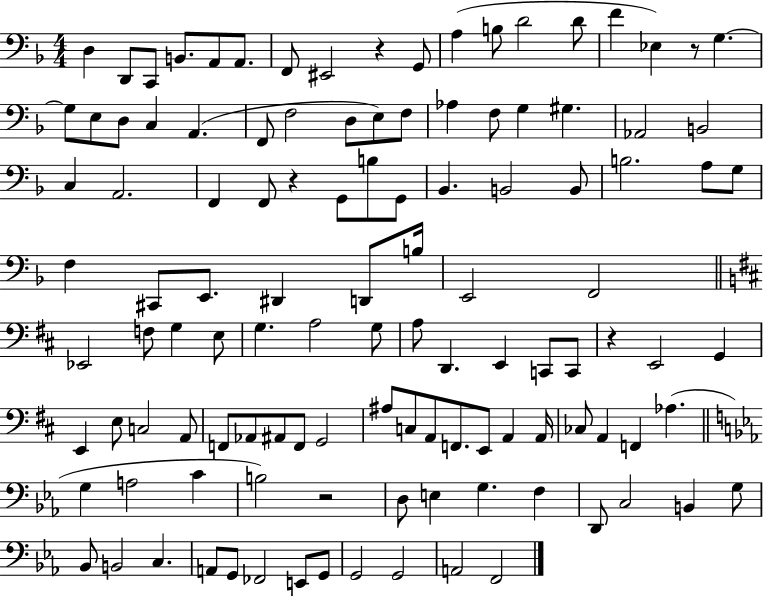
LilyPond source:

{
  \clef bass
  \numericTimeSignature
  \time 4/4
  \key f \major
  d4 d,8 c,8 b,8. a,8 a,8. | f,8 eis,2 r4 g,8 | a4( b8 d'2 d'8 | f'4 ees4) r8 g4.~ | \break g8 e8 d8 c4 a,4.( | f,8 f2 d8 e8) f8 | aes4 f8 g4 gis4. | aes,2 b,2 | \break c4 a,2. | f,4 f,8 r4 g,8 b8 g,8 | bes,4. b,2 b,8 | b2. a8 g8 | \break f4 cis,8 e,8. dis,4 d,8 b16 | e,2 f,2 | \bar "||" \break \key d \major ees,2 f8 g4 e8 | g4. a2 g8 | a8 d,4. e,4 c,8 c,8 | r4 e,2 g,4 | \break e,4 e8 c2 a,8 | f,8 aes,8 ais,8 f,8 g,2 | ais8 c8 a,8 f,8. e,8 a,4 a,16 | ces8 a,4 f,4 aes4.( | \break \bar "||" \break \key ees \major g4 a2 c'4 | b2) r2 | d8 e4 g4. f4 | d,8 c2 b,4 g8 | \break bes,8 b,2 c4. | a,8 g,8 fes,2 e,8 g,8 | g,2 g,2 | a,2 f,2 | \break \bar "|."
}